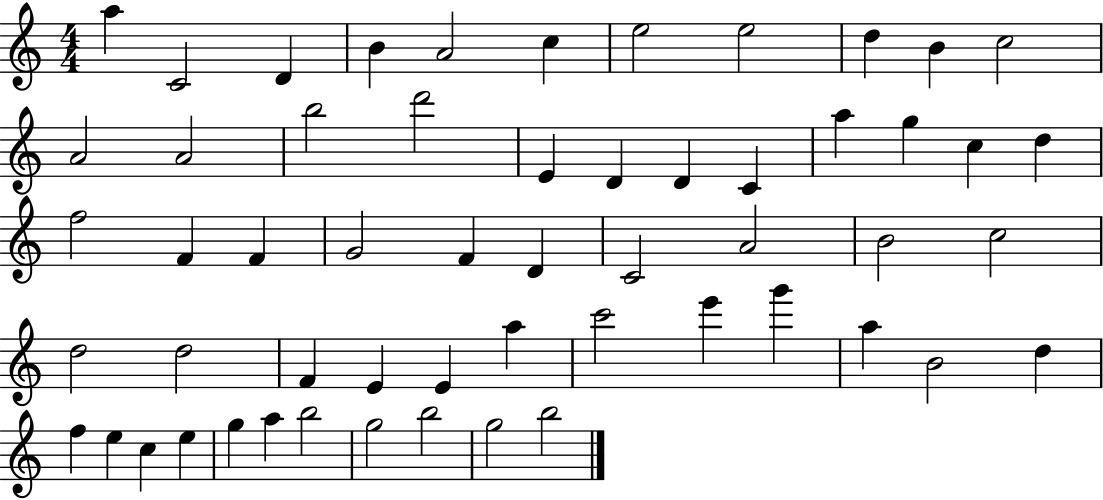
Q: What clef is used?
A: treble